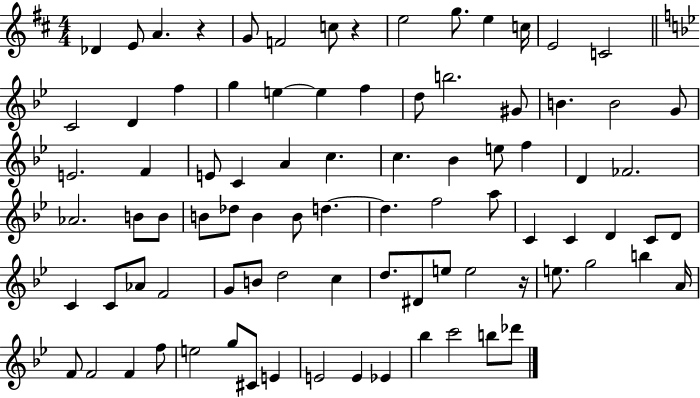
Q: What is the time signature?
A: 4/4